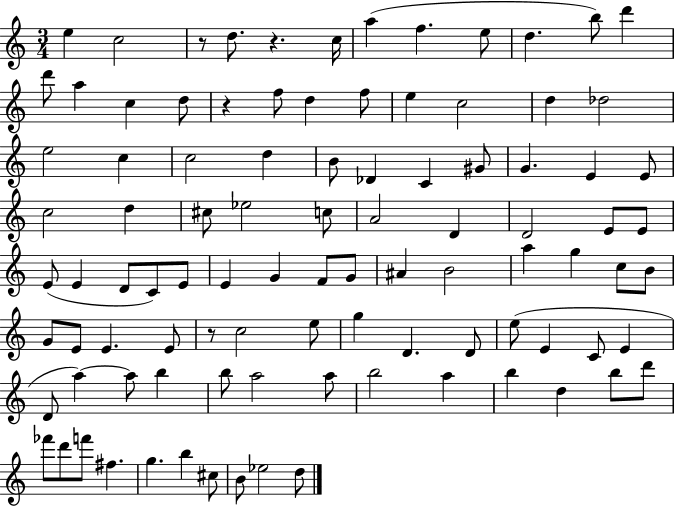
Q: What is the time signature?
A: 3/4